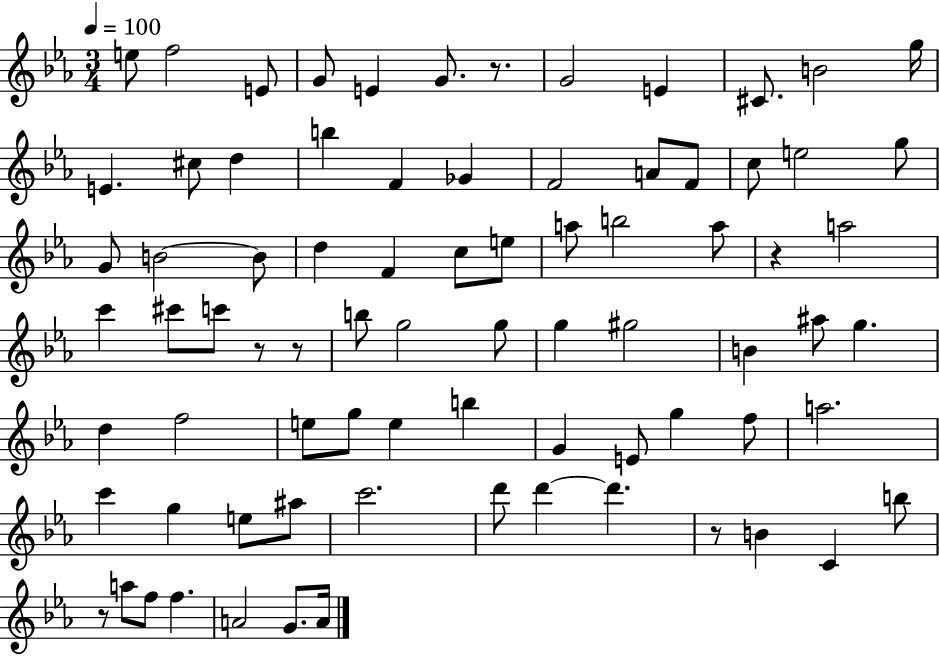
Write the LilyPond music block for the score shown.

{
  \clef treble
  \numericTimeSignature
  \time 3/4
  \key ees \major
  \tempo 4 = 100
  e''8 f''2 e'8 | g'8 e'4 g'8. r8. | g'2 e'4 | cis'8. b'2 g''16 | \break e'4. cis''8 d''4 | b''4 f'4 ges'4 | f'2 a'8 f'8 | c''8 e''2 g''8 | \break g'8 b'2~ b'8 | d''4 f'4 c''8 e''8 | a''8 b''2 a''8 | r4 a''2 | \break c'''4 cis'''8 c'''8 r8 r8 | b''8 g''2 g''8 | g''4 gis''2 | b'4 ais''8 g''4. | \break d''4 f''2 | e''8 g''8 e''4 b''4 | g'4 e'8 g''4 f''8 | a''2. | \break c'''4 g''4 e''8 ais''8 | c'''2. | d'''8 d'''4~ d'''4. | r8 b'4 c'4 b''8 | \break r8 a''8 f''8 f''4. | a'2 g'8. a'16 | \bar "|."
}